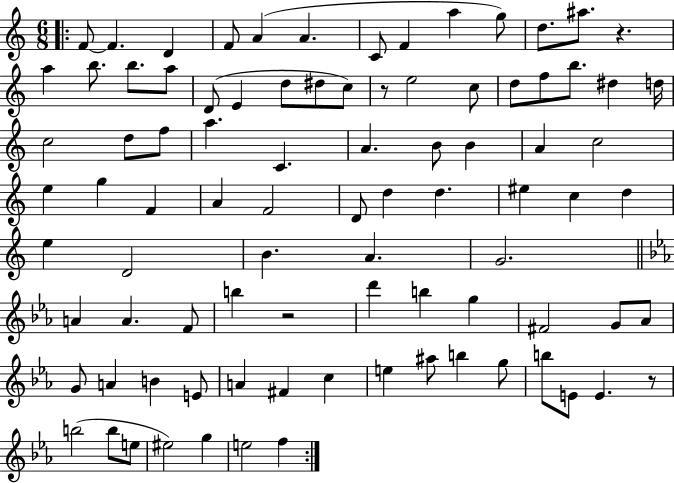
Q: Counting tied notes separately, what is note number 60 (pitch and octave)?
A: B5